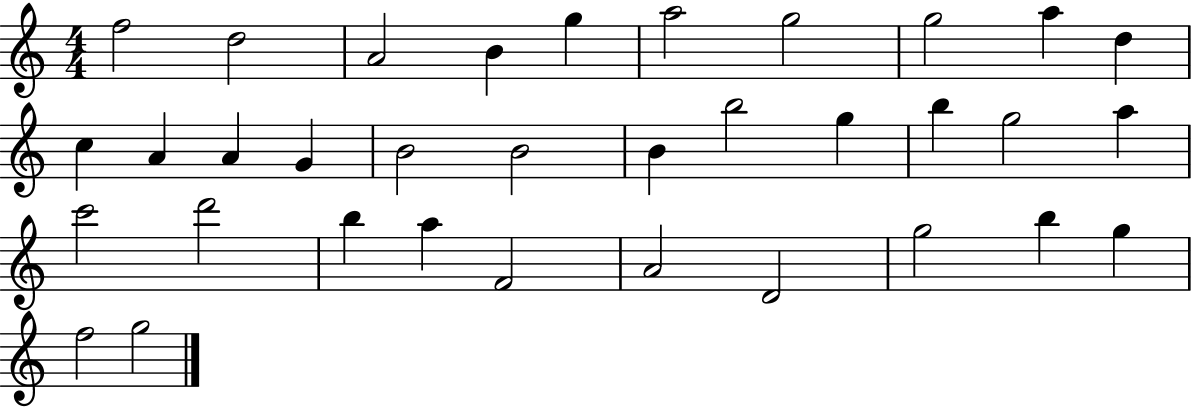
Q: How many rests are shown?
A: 0